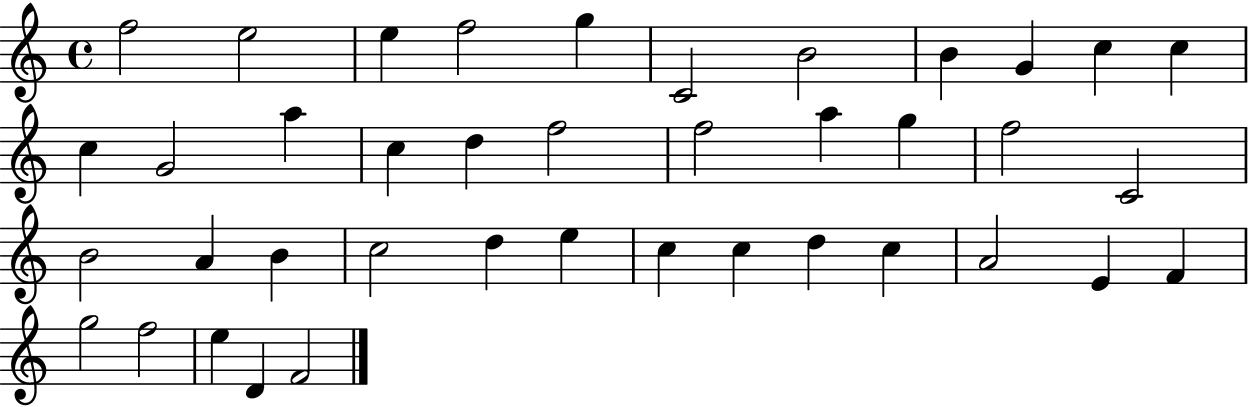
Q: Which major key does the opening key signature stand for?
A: C major